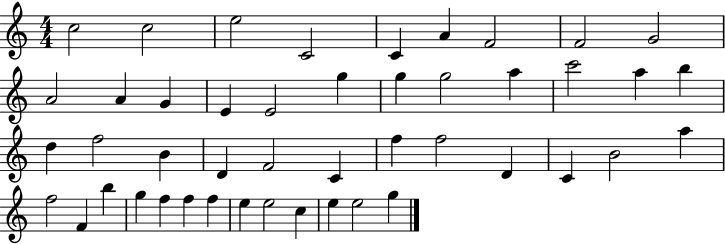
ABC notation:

X:1
T:
M:4/4
L:1/8
K:C
c4 c4 | e4 C4 | C2 A2 F4 | F4 G4 |
A4 A2 G2 | E2 E4 g2 | g2 g4 a2 | c'4 a2 b2 |
d2 f4 B2 | D2 F4 C2 | f2 f4 D2 | C2 B4 a2 |
f4 F2 b2 | g2 f2 f2 f2 | e2 e4 c2 | e2 e4 g2 |]